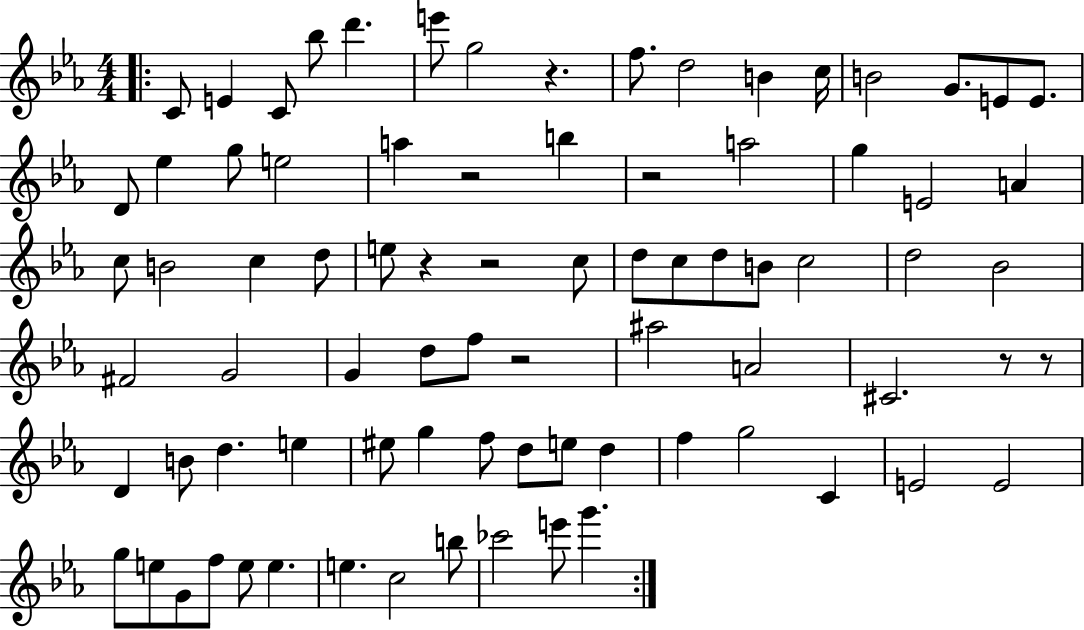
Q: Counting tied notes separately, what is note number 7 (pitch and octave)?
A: G5